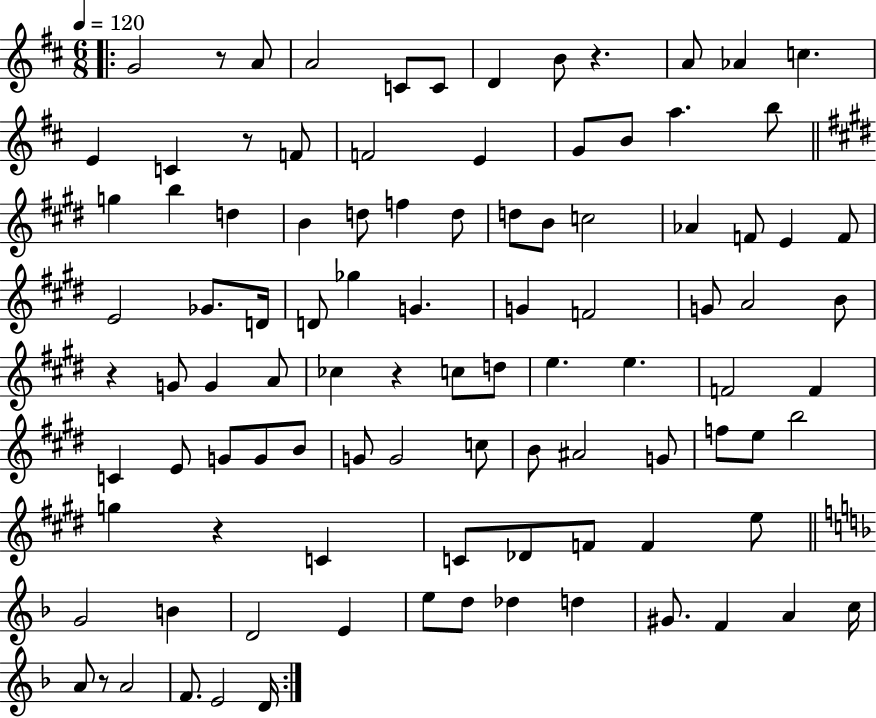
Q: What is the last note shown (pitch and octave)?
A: D4